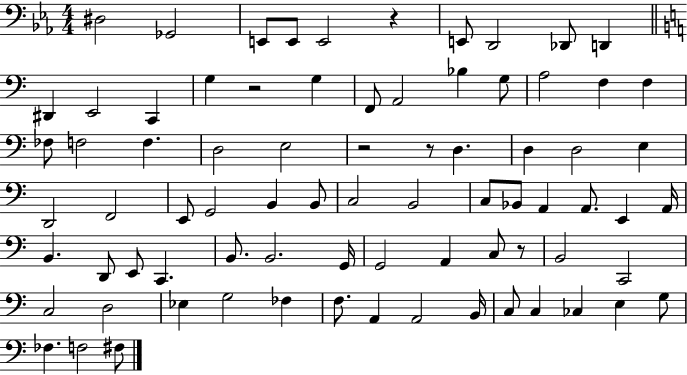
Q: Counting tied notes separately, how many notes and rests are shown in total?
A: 78